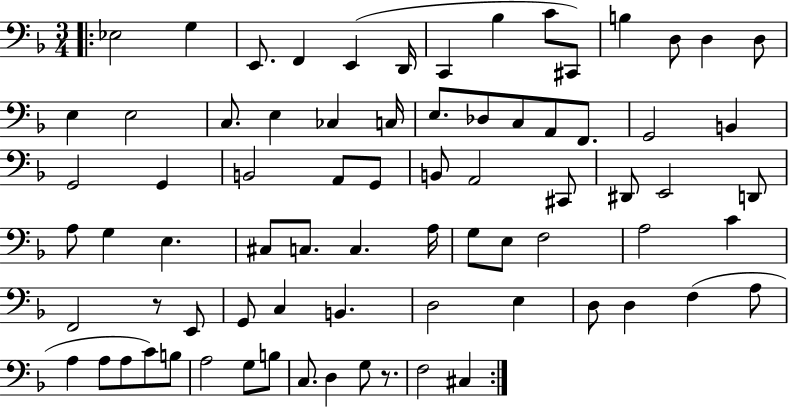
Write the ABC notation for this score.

X:1
T:
M:3/4
L:1/8
K:F clef=bass
|: _E,4 G,2 | E,,3/2 F,,2 (E,,2 D,,/2 | C,,2 B,2 C ^C,,) | =B,2 D, D,2 D, |
E,2 E,4 | C,3/2 E,2 _C,2 =C,/2 | E,3/2 _D, C, A,, F,,3/2 | G,,4 =B,,2 |
G,,4 G,,2 | =B,,4 A,, G,, | =B,, A,,4 ^C,, | ^D,, E,,4 =D,, |
A, G,2 E,3 | ^C, =C,3/2 =C,3 A,/2 | G, E, F,4 | A,4 C2 |
F,,4 z E,, | G,, C,2 =B,,3 | D,4 E,2 | D, D,2 (F,2 A, |
A,2 A, A, C) =B, | A,4 G, =B, | C,3/2 D,2 G, z3/2 | F,4 ^C,2 :|